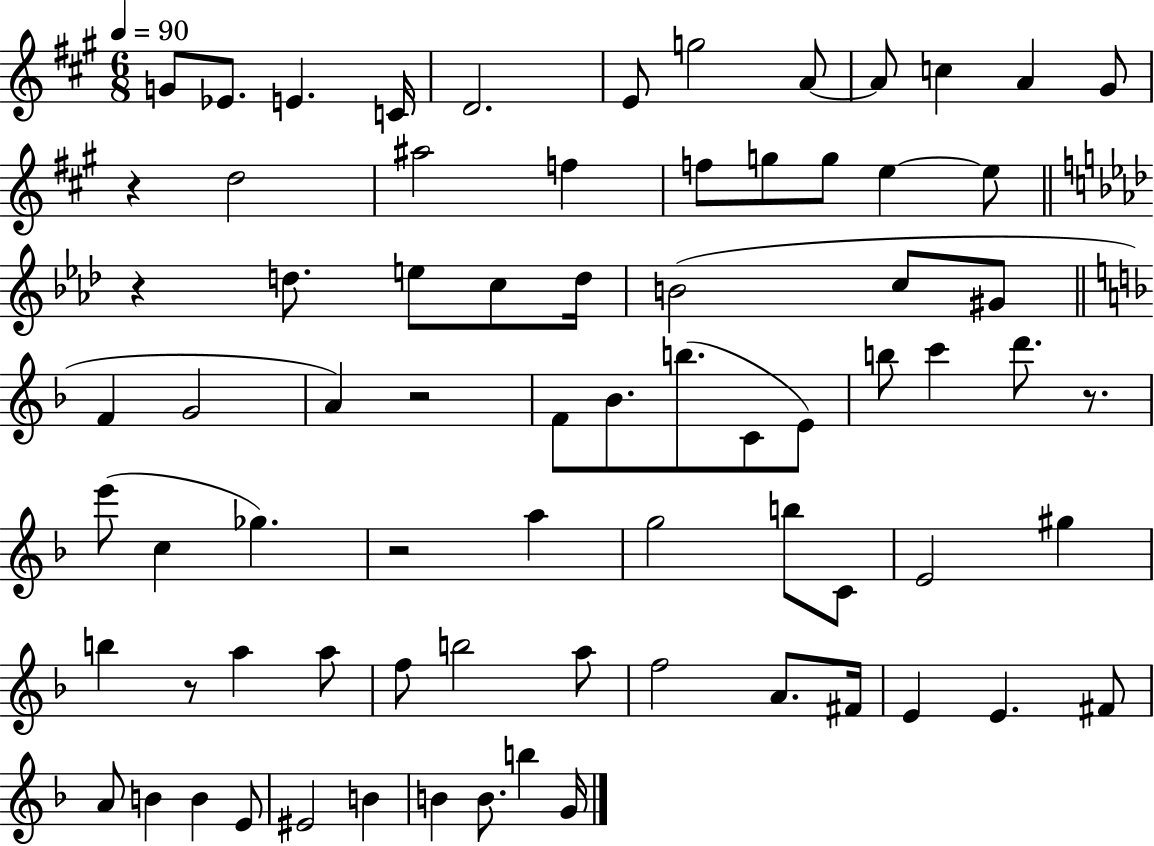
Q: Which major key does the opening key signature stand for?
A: A major